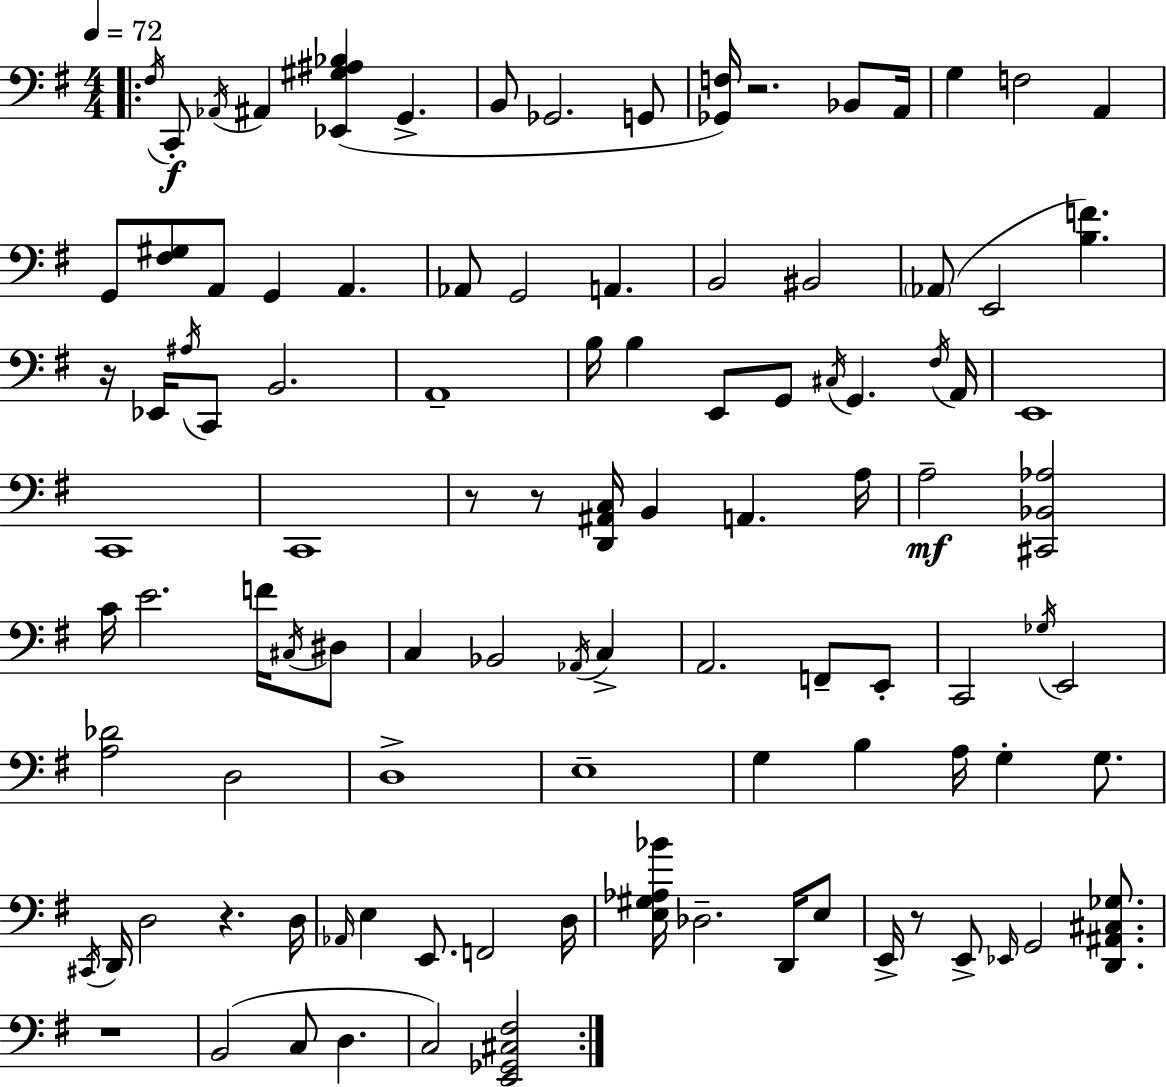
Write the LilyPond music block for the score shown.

{
  \clef bass
  \numericTimeSignature
  \time 4/4
  \key g \major
  \tempo 4 = 72
  \repeat volta 2 { \bar ".|:" \acciaccatura { fis16 }\f c,8-. \acciaccatura { aes,16 } ais,4 <ees, gis ais bes>4( g,4.-> | b,8 ges,2. g,8 | <ges, f>16) r2. bes,8 a,16 | g4 f2 a,4 | \break g,8 <fis gis>8 a,8 g,4 a,4. | aes,8 g,2 a,4. | b,2 bis,2 | \parenthesize aes,8( e,2 <b f'>4.) | \break r16 ees,16 \acciaccatura { ais16 } c,8 b,2. | a,1-- | b16 b4 e,8 g,8 \acciaccatura { cis16 } g,4. \acciaccatura { fis16 } a,16 | e,1 | \break c,1 | c,1 | r8 r8 <d, ais, c>16 b,4 a,4. a16 | a2--\mf <cis, bes, aes>2 | \break c'16 e'2. f'16 \acciaccatura { cis16 } dis8 | c4 bes,2 \acciaccatura { aes,16 } c4-> | a,2. f,8-- e,8-. | c,2 \acciaccatura { ges16 } e,2 | \break <a des'>2 d2 | d1-> | e1-- | g4 b4 a16 g4-. g8. | \break \acciaccatura { cis,16 } d,16 d2 r4. d16 | \grace { aes,16 } e4 e,8. f,2 d16 | <e gis aes bes'>16 des2.-- d,16 e8 | e,16-> r8 e,8-> \grace { ees,16 } g,2 <d, ais, cis ges>8. | \break r1 | b,2( c8 d4. | c2) <e, ges, cis fis>2 | }
}